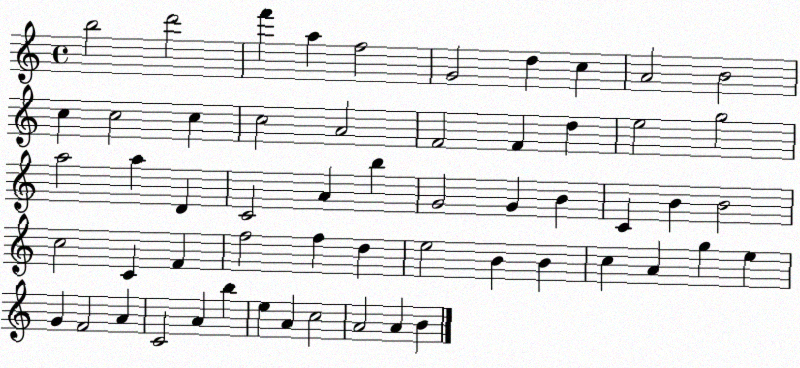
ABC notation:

X:1
T:
M:C
L:1/8
K:C
b4 d'4 | f'2 a2 f4 | G4 d2 c2 | A4 B4 |
c2 c4 c2 | c4 A4 | F4 F2 d2 | e4 g4 |
a4 a2 D2 | C4 A2 b2 | G4 G2 B2 | C2 B2 B4 |
c4 C2 F2 | f4 f2 d2 | e4 B2 B2 | c2 A2 g2 e2 |
G2 F4 A2 | C4 A2 b2 | e2 A2 c4 | A4 A2 B2 |]